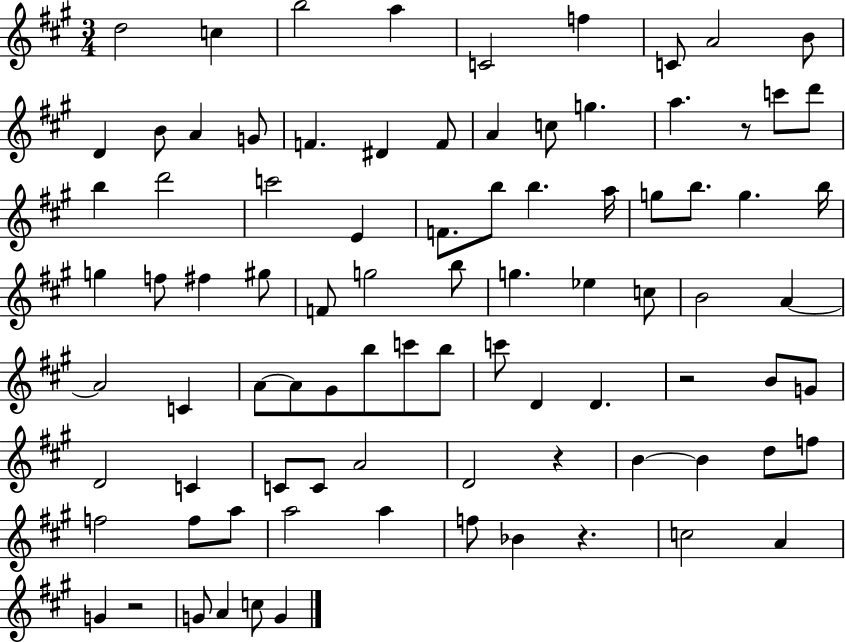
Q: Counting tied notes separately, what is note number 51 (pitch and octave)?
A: G#4